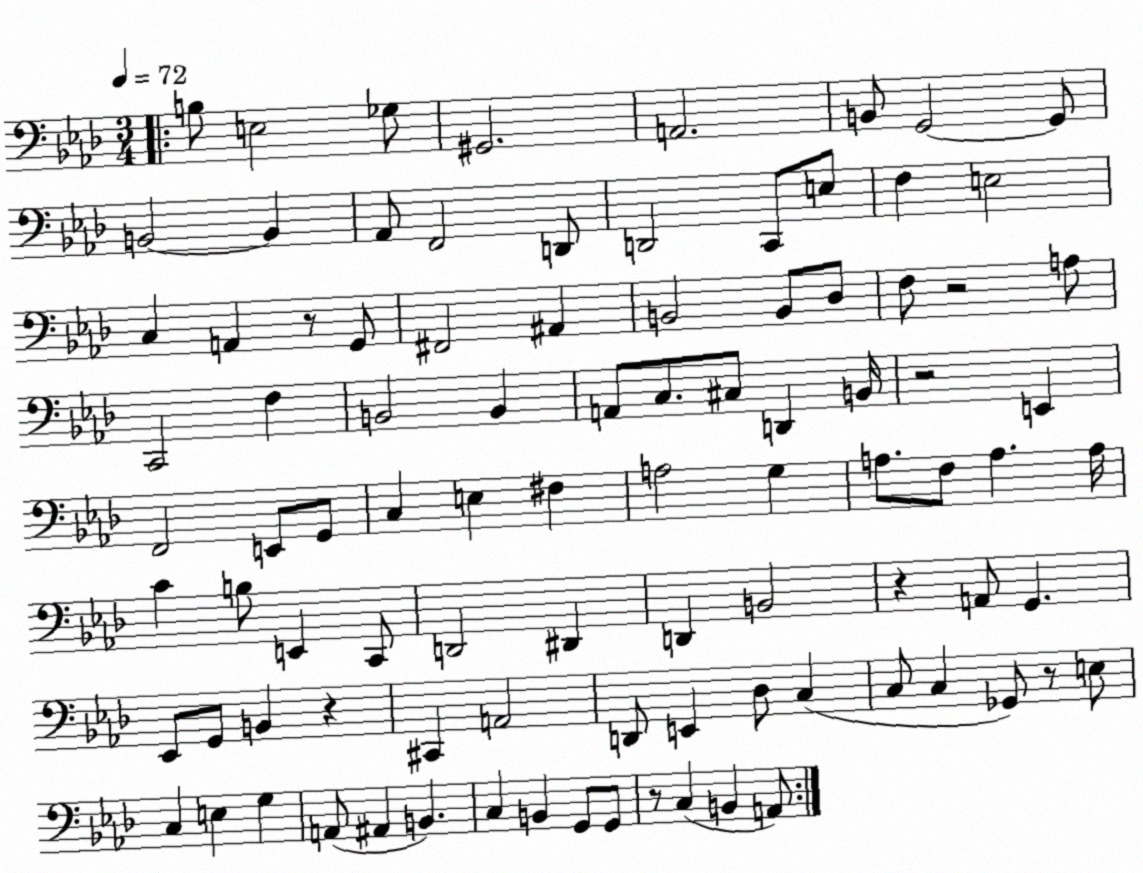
X:1
T:
M:3/4
L:1/8
Q:1/4=72
K:Ab clef=bass
|: =B, =E,4 _G, | ^G,,6 | =A,,6 | =B,, G,,4- G,, |
=B,,4- =B,,2 | A,, F,,4 =D,, | =D,,4 C,, =E, | F,2 =E,4 |
C,2 =A,,2 z G,, | ^F,,4 ^A,,2 | =B,,4 =B,, D, | F, z4 =A, |
C,,4 F,2 | =B,,4 =B,,2 | =A,, C,3/2 ^C, =D,,2 =B,,/2 | z4 =E,,2 |
F,,4 =E,, G,, | C,2 =E,2 ^F,2 | =A,4 G,2 | =A,3/2 F, =A,3 =A,/2 |
C2 =B, =E,,2 C,, | =D,,4 ^D,,2 | =D,,2 =B,,4 | z2 =A,, G,,3 |
E,, G,, =B,,2 z2 | ^C,,2 =A,,4 | =D,, =E,,2 _D, (C,2 | C, C,2 _G,,) z =E, |
C,2 =E,2 G,2 | (=A,, ^A,,2 =B,,3) | C,2 =B,,2 G,, G,, | z (C,2 =B,,2 =A,,) :|